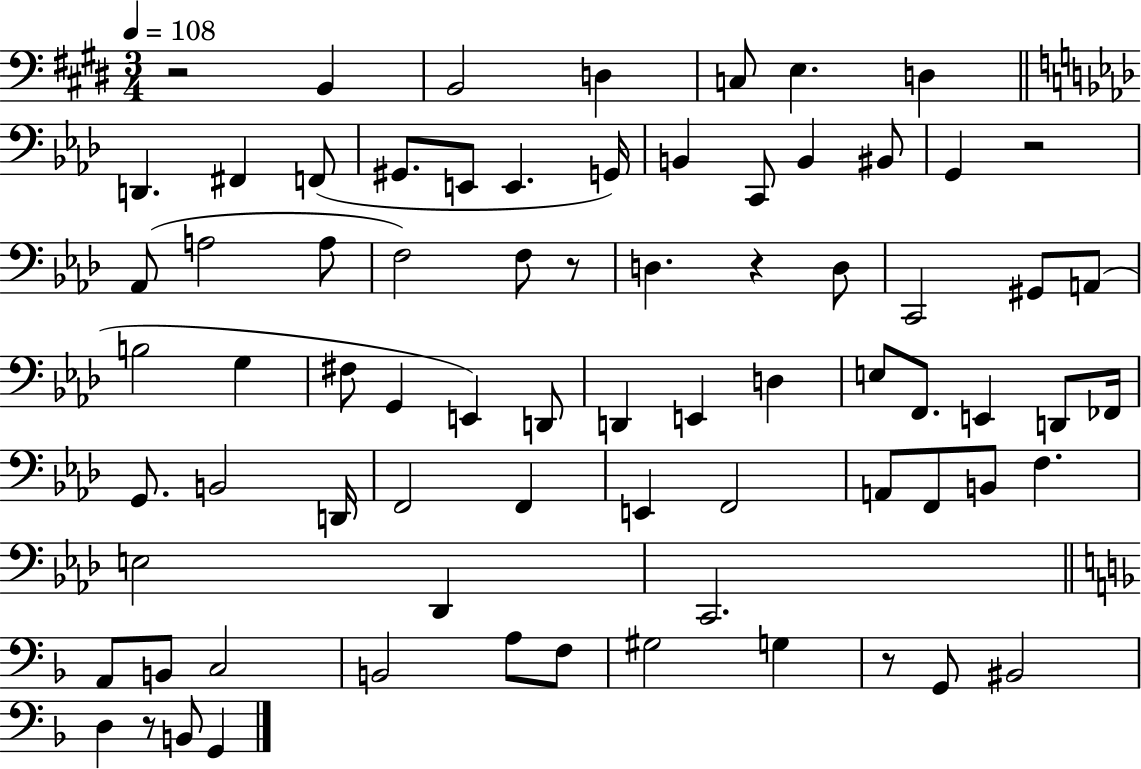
R/h B2/q B2/h D3/q C3/e E3/q. D3/q D2/q. F#2/q F2/e G#2/e. E2/e E2/q. G2/s B2/q C2/e B2/q B#2/e G2/q R/h Ab2/e A3/h A3/e F3/h F3/e R/e D3/q. R/q D3/e C2/h G#2/e A2/e B3/h G3/q F#3/e G2/q E2/q D2/e D2/q E2/q D3/q E3/e F2/e. E2/q D2/e Fb2/s G2/e. B2/h D2/s F2/h F2/q E2/q F2/h A2/e F2/e B2/e F3/q. E3/h Db2/q C2/h. A2/e B2/e C3/h B2/h A3/e F3/e G#3/h G3/q R/e G2/e B#2/h D3/q R/e B2/e G2/q